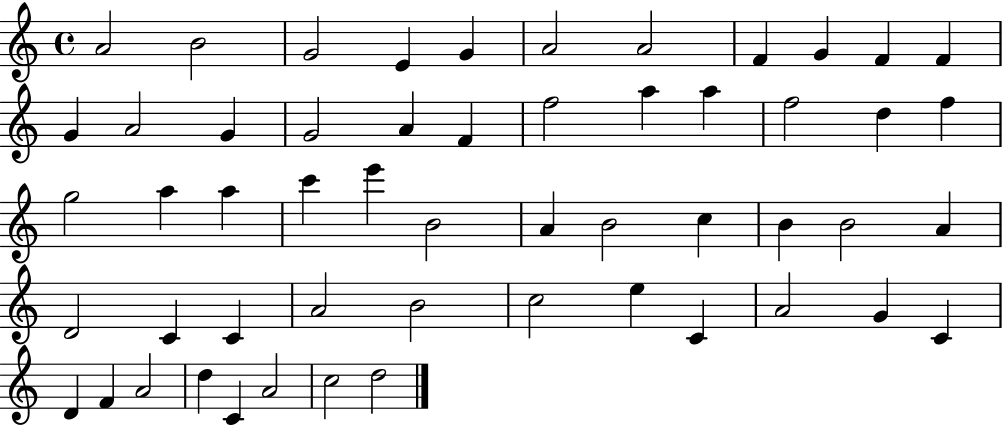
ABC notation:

X:1
T:
M:C
L:1/8
K:C
A4 B4 | G4 E2 G2 | A4 A4 | F2 G2 F2 F2 |
G2 A4 G2 | G4 A2 F2 | f4 a2 a2 | f4 d2 f2 |
g4 a2 a2 | c'2 e'2 B4 | A2 B4 c2 | B2 B4 A2 |
D4 C2 C2 | A4 B4 | c4 e2 C2 | A4 G2 C2 |
D2 F2 A4 | d2 C2 A4 | c4 d4 |]